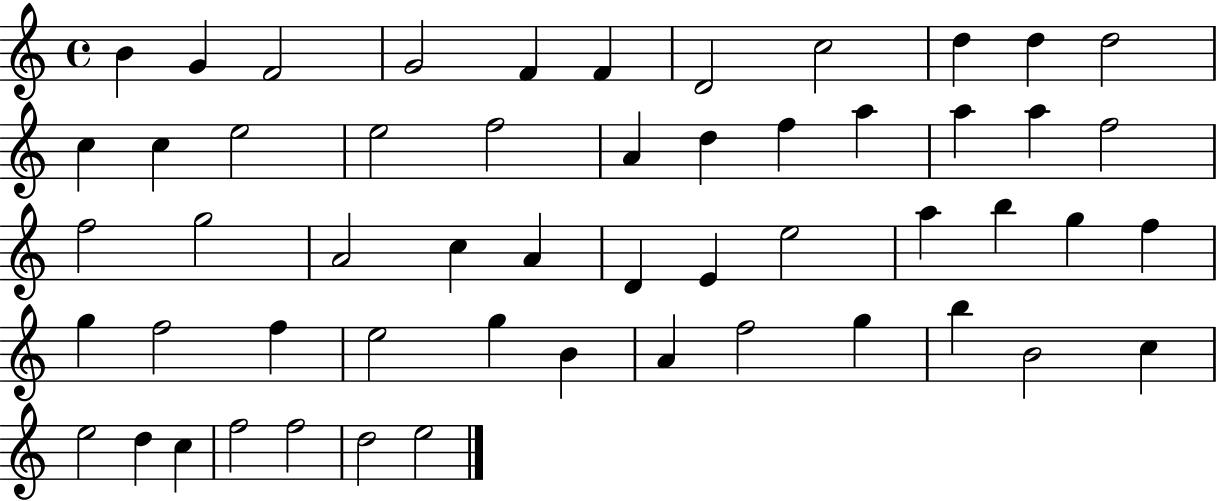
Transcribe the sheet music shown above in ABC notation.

X:1
T:
M:C
L:1/8
K:C
B2 G2 F4 | G4 F2 F2 | D4 c4 | d2 d2 d4 |
c2 c2 e4 | e4 f4 | A2 d2 f2 a2 | a2 a2 f4 |
f4 g4 | A4 c2 A2 | D2 E2 e4 | a2 b2 g2 f2 |
g2 f4 f2 | e4 g2 B2 | A2 f4 g2 | b2 B4 c2 |
e4 d2 c2 | f4 f4 | d4 e4 |]